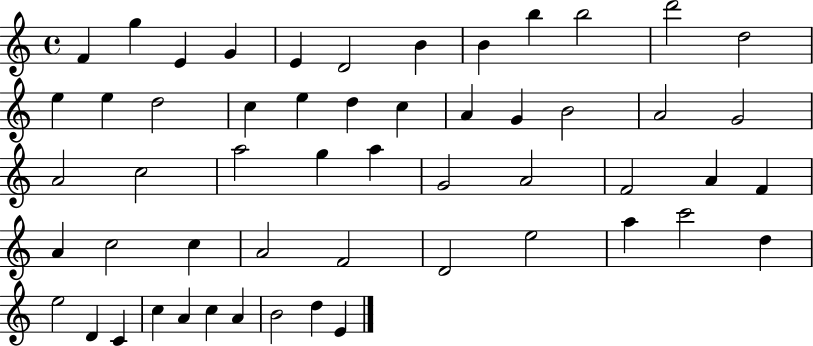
F4/q G5/q E4/q G4/q E4/q D4/h B4/q B4/q B5/q B5/h D6/h D5/h E5/q E5/q D5/h C5/q E5/q D5/q C5/q A4/q G4/q B4/h A4/h G4/h A4/h C5/h A5/h G5/q A5/q G4/h A4/h F4/h A4/q F4/q A4/q C5/h C5/q A4/h F4/h D4/h E5/h A5/q C6/h D5/q E5/h D4/q C4/q C5/q A4/q C5/q A4/q B4/h D5/q E4/q